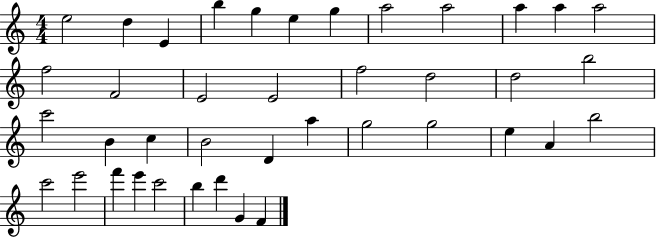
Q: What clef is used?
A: treble